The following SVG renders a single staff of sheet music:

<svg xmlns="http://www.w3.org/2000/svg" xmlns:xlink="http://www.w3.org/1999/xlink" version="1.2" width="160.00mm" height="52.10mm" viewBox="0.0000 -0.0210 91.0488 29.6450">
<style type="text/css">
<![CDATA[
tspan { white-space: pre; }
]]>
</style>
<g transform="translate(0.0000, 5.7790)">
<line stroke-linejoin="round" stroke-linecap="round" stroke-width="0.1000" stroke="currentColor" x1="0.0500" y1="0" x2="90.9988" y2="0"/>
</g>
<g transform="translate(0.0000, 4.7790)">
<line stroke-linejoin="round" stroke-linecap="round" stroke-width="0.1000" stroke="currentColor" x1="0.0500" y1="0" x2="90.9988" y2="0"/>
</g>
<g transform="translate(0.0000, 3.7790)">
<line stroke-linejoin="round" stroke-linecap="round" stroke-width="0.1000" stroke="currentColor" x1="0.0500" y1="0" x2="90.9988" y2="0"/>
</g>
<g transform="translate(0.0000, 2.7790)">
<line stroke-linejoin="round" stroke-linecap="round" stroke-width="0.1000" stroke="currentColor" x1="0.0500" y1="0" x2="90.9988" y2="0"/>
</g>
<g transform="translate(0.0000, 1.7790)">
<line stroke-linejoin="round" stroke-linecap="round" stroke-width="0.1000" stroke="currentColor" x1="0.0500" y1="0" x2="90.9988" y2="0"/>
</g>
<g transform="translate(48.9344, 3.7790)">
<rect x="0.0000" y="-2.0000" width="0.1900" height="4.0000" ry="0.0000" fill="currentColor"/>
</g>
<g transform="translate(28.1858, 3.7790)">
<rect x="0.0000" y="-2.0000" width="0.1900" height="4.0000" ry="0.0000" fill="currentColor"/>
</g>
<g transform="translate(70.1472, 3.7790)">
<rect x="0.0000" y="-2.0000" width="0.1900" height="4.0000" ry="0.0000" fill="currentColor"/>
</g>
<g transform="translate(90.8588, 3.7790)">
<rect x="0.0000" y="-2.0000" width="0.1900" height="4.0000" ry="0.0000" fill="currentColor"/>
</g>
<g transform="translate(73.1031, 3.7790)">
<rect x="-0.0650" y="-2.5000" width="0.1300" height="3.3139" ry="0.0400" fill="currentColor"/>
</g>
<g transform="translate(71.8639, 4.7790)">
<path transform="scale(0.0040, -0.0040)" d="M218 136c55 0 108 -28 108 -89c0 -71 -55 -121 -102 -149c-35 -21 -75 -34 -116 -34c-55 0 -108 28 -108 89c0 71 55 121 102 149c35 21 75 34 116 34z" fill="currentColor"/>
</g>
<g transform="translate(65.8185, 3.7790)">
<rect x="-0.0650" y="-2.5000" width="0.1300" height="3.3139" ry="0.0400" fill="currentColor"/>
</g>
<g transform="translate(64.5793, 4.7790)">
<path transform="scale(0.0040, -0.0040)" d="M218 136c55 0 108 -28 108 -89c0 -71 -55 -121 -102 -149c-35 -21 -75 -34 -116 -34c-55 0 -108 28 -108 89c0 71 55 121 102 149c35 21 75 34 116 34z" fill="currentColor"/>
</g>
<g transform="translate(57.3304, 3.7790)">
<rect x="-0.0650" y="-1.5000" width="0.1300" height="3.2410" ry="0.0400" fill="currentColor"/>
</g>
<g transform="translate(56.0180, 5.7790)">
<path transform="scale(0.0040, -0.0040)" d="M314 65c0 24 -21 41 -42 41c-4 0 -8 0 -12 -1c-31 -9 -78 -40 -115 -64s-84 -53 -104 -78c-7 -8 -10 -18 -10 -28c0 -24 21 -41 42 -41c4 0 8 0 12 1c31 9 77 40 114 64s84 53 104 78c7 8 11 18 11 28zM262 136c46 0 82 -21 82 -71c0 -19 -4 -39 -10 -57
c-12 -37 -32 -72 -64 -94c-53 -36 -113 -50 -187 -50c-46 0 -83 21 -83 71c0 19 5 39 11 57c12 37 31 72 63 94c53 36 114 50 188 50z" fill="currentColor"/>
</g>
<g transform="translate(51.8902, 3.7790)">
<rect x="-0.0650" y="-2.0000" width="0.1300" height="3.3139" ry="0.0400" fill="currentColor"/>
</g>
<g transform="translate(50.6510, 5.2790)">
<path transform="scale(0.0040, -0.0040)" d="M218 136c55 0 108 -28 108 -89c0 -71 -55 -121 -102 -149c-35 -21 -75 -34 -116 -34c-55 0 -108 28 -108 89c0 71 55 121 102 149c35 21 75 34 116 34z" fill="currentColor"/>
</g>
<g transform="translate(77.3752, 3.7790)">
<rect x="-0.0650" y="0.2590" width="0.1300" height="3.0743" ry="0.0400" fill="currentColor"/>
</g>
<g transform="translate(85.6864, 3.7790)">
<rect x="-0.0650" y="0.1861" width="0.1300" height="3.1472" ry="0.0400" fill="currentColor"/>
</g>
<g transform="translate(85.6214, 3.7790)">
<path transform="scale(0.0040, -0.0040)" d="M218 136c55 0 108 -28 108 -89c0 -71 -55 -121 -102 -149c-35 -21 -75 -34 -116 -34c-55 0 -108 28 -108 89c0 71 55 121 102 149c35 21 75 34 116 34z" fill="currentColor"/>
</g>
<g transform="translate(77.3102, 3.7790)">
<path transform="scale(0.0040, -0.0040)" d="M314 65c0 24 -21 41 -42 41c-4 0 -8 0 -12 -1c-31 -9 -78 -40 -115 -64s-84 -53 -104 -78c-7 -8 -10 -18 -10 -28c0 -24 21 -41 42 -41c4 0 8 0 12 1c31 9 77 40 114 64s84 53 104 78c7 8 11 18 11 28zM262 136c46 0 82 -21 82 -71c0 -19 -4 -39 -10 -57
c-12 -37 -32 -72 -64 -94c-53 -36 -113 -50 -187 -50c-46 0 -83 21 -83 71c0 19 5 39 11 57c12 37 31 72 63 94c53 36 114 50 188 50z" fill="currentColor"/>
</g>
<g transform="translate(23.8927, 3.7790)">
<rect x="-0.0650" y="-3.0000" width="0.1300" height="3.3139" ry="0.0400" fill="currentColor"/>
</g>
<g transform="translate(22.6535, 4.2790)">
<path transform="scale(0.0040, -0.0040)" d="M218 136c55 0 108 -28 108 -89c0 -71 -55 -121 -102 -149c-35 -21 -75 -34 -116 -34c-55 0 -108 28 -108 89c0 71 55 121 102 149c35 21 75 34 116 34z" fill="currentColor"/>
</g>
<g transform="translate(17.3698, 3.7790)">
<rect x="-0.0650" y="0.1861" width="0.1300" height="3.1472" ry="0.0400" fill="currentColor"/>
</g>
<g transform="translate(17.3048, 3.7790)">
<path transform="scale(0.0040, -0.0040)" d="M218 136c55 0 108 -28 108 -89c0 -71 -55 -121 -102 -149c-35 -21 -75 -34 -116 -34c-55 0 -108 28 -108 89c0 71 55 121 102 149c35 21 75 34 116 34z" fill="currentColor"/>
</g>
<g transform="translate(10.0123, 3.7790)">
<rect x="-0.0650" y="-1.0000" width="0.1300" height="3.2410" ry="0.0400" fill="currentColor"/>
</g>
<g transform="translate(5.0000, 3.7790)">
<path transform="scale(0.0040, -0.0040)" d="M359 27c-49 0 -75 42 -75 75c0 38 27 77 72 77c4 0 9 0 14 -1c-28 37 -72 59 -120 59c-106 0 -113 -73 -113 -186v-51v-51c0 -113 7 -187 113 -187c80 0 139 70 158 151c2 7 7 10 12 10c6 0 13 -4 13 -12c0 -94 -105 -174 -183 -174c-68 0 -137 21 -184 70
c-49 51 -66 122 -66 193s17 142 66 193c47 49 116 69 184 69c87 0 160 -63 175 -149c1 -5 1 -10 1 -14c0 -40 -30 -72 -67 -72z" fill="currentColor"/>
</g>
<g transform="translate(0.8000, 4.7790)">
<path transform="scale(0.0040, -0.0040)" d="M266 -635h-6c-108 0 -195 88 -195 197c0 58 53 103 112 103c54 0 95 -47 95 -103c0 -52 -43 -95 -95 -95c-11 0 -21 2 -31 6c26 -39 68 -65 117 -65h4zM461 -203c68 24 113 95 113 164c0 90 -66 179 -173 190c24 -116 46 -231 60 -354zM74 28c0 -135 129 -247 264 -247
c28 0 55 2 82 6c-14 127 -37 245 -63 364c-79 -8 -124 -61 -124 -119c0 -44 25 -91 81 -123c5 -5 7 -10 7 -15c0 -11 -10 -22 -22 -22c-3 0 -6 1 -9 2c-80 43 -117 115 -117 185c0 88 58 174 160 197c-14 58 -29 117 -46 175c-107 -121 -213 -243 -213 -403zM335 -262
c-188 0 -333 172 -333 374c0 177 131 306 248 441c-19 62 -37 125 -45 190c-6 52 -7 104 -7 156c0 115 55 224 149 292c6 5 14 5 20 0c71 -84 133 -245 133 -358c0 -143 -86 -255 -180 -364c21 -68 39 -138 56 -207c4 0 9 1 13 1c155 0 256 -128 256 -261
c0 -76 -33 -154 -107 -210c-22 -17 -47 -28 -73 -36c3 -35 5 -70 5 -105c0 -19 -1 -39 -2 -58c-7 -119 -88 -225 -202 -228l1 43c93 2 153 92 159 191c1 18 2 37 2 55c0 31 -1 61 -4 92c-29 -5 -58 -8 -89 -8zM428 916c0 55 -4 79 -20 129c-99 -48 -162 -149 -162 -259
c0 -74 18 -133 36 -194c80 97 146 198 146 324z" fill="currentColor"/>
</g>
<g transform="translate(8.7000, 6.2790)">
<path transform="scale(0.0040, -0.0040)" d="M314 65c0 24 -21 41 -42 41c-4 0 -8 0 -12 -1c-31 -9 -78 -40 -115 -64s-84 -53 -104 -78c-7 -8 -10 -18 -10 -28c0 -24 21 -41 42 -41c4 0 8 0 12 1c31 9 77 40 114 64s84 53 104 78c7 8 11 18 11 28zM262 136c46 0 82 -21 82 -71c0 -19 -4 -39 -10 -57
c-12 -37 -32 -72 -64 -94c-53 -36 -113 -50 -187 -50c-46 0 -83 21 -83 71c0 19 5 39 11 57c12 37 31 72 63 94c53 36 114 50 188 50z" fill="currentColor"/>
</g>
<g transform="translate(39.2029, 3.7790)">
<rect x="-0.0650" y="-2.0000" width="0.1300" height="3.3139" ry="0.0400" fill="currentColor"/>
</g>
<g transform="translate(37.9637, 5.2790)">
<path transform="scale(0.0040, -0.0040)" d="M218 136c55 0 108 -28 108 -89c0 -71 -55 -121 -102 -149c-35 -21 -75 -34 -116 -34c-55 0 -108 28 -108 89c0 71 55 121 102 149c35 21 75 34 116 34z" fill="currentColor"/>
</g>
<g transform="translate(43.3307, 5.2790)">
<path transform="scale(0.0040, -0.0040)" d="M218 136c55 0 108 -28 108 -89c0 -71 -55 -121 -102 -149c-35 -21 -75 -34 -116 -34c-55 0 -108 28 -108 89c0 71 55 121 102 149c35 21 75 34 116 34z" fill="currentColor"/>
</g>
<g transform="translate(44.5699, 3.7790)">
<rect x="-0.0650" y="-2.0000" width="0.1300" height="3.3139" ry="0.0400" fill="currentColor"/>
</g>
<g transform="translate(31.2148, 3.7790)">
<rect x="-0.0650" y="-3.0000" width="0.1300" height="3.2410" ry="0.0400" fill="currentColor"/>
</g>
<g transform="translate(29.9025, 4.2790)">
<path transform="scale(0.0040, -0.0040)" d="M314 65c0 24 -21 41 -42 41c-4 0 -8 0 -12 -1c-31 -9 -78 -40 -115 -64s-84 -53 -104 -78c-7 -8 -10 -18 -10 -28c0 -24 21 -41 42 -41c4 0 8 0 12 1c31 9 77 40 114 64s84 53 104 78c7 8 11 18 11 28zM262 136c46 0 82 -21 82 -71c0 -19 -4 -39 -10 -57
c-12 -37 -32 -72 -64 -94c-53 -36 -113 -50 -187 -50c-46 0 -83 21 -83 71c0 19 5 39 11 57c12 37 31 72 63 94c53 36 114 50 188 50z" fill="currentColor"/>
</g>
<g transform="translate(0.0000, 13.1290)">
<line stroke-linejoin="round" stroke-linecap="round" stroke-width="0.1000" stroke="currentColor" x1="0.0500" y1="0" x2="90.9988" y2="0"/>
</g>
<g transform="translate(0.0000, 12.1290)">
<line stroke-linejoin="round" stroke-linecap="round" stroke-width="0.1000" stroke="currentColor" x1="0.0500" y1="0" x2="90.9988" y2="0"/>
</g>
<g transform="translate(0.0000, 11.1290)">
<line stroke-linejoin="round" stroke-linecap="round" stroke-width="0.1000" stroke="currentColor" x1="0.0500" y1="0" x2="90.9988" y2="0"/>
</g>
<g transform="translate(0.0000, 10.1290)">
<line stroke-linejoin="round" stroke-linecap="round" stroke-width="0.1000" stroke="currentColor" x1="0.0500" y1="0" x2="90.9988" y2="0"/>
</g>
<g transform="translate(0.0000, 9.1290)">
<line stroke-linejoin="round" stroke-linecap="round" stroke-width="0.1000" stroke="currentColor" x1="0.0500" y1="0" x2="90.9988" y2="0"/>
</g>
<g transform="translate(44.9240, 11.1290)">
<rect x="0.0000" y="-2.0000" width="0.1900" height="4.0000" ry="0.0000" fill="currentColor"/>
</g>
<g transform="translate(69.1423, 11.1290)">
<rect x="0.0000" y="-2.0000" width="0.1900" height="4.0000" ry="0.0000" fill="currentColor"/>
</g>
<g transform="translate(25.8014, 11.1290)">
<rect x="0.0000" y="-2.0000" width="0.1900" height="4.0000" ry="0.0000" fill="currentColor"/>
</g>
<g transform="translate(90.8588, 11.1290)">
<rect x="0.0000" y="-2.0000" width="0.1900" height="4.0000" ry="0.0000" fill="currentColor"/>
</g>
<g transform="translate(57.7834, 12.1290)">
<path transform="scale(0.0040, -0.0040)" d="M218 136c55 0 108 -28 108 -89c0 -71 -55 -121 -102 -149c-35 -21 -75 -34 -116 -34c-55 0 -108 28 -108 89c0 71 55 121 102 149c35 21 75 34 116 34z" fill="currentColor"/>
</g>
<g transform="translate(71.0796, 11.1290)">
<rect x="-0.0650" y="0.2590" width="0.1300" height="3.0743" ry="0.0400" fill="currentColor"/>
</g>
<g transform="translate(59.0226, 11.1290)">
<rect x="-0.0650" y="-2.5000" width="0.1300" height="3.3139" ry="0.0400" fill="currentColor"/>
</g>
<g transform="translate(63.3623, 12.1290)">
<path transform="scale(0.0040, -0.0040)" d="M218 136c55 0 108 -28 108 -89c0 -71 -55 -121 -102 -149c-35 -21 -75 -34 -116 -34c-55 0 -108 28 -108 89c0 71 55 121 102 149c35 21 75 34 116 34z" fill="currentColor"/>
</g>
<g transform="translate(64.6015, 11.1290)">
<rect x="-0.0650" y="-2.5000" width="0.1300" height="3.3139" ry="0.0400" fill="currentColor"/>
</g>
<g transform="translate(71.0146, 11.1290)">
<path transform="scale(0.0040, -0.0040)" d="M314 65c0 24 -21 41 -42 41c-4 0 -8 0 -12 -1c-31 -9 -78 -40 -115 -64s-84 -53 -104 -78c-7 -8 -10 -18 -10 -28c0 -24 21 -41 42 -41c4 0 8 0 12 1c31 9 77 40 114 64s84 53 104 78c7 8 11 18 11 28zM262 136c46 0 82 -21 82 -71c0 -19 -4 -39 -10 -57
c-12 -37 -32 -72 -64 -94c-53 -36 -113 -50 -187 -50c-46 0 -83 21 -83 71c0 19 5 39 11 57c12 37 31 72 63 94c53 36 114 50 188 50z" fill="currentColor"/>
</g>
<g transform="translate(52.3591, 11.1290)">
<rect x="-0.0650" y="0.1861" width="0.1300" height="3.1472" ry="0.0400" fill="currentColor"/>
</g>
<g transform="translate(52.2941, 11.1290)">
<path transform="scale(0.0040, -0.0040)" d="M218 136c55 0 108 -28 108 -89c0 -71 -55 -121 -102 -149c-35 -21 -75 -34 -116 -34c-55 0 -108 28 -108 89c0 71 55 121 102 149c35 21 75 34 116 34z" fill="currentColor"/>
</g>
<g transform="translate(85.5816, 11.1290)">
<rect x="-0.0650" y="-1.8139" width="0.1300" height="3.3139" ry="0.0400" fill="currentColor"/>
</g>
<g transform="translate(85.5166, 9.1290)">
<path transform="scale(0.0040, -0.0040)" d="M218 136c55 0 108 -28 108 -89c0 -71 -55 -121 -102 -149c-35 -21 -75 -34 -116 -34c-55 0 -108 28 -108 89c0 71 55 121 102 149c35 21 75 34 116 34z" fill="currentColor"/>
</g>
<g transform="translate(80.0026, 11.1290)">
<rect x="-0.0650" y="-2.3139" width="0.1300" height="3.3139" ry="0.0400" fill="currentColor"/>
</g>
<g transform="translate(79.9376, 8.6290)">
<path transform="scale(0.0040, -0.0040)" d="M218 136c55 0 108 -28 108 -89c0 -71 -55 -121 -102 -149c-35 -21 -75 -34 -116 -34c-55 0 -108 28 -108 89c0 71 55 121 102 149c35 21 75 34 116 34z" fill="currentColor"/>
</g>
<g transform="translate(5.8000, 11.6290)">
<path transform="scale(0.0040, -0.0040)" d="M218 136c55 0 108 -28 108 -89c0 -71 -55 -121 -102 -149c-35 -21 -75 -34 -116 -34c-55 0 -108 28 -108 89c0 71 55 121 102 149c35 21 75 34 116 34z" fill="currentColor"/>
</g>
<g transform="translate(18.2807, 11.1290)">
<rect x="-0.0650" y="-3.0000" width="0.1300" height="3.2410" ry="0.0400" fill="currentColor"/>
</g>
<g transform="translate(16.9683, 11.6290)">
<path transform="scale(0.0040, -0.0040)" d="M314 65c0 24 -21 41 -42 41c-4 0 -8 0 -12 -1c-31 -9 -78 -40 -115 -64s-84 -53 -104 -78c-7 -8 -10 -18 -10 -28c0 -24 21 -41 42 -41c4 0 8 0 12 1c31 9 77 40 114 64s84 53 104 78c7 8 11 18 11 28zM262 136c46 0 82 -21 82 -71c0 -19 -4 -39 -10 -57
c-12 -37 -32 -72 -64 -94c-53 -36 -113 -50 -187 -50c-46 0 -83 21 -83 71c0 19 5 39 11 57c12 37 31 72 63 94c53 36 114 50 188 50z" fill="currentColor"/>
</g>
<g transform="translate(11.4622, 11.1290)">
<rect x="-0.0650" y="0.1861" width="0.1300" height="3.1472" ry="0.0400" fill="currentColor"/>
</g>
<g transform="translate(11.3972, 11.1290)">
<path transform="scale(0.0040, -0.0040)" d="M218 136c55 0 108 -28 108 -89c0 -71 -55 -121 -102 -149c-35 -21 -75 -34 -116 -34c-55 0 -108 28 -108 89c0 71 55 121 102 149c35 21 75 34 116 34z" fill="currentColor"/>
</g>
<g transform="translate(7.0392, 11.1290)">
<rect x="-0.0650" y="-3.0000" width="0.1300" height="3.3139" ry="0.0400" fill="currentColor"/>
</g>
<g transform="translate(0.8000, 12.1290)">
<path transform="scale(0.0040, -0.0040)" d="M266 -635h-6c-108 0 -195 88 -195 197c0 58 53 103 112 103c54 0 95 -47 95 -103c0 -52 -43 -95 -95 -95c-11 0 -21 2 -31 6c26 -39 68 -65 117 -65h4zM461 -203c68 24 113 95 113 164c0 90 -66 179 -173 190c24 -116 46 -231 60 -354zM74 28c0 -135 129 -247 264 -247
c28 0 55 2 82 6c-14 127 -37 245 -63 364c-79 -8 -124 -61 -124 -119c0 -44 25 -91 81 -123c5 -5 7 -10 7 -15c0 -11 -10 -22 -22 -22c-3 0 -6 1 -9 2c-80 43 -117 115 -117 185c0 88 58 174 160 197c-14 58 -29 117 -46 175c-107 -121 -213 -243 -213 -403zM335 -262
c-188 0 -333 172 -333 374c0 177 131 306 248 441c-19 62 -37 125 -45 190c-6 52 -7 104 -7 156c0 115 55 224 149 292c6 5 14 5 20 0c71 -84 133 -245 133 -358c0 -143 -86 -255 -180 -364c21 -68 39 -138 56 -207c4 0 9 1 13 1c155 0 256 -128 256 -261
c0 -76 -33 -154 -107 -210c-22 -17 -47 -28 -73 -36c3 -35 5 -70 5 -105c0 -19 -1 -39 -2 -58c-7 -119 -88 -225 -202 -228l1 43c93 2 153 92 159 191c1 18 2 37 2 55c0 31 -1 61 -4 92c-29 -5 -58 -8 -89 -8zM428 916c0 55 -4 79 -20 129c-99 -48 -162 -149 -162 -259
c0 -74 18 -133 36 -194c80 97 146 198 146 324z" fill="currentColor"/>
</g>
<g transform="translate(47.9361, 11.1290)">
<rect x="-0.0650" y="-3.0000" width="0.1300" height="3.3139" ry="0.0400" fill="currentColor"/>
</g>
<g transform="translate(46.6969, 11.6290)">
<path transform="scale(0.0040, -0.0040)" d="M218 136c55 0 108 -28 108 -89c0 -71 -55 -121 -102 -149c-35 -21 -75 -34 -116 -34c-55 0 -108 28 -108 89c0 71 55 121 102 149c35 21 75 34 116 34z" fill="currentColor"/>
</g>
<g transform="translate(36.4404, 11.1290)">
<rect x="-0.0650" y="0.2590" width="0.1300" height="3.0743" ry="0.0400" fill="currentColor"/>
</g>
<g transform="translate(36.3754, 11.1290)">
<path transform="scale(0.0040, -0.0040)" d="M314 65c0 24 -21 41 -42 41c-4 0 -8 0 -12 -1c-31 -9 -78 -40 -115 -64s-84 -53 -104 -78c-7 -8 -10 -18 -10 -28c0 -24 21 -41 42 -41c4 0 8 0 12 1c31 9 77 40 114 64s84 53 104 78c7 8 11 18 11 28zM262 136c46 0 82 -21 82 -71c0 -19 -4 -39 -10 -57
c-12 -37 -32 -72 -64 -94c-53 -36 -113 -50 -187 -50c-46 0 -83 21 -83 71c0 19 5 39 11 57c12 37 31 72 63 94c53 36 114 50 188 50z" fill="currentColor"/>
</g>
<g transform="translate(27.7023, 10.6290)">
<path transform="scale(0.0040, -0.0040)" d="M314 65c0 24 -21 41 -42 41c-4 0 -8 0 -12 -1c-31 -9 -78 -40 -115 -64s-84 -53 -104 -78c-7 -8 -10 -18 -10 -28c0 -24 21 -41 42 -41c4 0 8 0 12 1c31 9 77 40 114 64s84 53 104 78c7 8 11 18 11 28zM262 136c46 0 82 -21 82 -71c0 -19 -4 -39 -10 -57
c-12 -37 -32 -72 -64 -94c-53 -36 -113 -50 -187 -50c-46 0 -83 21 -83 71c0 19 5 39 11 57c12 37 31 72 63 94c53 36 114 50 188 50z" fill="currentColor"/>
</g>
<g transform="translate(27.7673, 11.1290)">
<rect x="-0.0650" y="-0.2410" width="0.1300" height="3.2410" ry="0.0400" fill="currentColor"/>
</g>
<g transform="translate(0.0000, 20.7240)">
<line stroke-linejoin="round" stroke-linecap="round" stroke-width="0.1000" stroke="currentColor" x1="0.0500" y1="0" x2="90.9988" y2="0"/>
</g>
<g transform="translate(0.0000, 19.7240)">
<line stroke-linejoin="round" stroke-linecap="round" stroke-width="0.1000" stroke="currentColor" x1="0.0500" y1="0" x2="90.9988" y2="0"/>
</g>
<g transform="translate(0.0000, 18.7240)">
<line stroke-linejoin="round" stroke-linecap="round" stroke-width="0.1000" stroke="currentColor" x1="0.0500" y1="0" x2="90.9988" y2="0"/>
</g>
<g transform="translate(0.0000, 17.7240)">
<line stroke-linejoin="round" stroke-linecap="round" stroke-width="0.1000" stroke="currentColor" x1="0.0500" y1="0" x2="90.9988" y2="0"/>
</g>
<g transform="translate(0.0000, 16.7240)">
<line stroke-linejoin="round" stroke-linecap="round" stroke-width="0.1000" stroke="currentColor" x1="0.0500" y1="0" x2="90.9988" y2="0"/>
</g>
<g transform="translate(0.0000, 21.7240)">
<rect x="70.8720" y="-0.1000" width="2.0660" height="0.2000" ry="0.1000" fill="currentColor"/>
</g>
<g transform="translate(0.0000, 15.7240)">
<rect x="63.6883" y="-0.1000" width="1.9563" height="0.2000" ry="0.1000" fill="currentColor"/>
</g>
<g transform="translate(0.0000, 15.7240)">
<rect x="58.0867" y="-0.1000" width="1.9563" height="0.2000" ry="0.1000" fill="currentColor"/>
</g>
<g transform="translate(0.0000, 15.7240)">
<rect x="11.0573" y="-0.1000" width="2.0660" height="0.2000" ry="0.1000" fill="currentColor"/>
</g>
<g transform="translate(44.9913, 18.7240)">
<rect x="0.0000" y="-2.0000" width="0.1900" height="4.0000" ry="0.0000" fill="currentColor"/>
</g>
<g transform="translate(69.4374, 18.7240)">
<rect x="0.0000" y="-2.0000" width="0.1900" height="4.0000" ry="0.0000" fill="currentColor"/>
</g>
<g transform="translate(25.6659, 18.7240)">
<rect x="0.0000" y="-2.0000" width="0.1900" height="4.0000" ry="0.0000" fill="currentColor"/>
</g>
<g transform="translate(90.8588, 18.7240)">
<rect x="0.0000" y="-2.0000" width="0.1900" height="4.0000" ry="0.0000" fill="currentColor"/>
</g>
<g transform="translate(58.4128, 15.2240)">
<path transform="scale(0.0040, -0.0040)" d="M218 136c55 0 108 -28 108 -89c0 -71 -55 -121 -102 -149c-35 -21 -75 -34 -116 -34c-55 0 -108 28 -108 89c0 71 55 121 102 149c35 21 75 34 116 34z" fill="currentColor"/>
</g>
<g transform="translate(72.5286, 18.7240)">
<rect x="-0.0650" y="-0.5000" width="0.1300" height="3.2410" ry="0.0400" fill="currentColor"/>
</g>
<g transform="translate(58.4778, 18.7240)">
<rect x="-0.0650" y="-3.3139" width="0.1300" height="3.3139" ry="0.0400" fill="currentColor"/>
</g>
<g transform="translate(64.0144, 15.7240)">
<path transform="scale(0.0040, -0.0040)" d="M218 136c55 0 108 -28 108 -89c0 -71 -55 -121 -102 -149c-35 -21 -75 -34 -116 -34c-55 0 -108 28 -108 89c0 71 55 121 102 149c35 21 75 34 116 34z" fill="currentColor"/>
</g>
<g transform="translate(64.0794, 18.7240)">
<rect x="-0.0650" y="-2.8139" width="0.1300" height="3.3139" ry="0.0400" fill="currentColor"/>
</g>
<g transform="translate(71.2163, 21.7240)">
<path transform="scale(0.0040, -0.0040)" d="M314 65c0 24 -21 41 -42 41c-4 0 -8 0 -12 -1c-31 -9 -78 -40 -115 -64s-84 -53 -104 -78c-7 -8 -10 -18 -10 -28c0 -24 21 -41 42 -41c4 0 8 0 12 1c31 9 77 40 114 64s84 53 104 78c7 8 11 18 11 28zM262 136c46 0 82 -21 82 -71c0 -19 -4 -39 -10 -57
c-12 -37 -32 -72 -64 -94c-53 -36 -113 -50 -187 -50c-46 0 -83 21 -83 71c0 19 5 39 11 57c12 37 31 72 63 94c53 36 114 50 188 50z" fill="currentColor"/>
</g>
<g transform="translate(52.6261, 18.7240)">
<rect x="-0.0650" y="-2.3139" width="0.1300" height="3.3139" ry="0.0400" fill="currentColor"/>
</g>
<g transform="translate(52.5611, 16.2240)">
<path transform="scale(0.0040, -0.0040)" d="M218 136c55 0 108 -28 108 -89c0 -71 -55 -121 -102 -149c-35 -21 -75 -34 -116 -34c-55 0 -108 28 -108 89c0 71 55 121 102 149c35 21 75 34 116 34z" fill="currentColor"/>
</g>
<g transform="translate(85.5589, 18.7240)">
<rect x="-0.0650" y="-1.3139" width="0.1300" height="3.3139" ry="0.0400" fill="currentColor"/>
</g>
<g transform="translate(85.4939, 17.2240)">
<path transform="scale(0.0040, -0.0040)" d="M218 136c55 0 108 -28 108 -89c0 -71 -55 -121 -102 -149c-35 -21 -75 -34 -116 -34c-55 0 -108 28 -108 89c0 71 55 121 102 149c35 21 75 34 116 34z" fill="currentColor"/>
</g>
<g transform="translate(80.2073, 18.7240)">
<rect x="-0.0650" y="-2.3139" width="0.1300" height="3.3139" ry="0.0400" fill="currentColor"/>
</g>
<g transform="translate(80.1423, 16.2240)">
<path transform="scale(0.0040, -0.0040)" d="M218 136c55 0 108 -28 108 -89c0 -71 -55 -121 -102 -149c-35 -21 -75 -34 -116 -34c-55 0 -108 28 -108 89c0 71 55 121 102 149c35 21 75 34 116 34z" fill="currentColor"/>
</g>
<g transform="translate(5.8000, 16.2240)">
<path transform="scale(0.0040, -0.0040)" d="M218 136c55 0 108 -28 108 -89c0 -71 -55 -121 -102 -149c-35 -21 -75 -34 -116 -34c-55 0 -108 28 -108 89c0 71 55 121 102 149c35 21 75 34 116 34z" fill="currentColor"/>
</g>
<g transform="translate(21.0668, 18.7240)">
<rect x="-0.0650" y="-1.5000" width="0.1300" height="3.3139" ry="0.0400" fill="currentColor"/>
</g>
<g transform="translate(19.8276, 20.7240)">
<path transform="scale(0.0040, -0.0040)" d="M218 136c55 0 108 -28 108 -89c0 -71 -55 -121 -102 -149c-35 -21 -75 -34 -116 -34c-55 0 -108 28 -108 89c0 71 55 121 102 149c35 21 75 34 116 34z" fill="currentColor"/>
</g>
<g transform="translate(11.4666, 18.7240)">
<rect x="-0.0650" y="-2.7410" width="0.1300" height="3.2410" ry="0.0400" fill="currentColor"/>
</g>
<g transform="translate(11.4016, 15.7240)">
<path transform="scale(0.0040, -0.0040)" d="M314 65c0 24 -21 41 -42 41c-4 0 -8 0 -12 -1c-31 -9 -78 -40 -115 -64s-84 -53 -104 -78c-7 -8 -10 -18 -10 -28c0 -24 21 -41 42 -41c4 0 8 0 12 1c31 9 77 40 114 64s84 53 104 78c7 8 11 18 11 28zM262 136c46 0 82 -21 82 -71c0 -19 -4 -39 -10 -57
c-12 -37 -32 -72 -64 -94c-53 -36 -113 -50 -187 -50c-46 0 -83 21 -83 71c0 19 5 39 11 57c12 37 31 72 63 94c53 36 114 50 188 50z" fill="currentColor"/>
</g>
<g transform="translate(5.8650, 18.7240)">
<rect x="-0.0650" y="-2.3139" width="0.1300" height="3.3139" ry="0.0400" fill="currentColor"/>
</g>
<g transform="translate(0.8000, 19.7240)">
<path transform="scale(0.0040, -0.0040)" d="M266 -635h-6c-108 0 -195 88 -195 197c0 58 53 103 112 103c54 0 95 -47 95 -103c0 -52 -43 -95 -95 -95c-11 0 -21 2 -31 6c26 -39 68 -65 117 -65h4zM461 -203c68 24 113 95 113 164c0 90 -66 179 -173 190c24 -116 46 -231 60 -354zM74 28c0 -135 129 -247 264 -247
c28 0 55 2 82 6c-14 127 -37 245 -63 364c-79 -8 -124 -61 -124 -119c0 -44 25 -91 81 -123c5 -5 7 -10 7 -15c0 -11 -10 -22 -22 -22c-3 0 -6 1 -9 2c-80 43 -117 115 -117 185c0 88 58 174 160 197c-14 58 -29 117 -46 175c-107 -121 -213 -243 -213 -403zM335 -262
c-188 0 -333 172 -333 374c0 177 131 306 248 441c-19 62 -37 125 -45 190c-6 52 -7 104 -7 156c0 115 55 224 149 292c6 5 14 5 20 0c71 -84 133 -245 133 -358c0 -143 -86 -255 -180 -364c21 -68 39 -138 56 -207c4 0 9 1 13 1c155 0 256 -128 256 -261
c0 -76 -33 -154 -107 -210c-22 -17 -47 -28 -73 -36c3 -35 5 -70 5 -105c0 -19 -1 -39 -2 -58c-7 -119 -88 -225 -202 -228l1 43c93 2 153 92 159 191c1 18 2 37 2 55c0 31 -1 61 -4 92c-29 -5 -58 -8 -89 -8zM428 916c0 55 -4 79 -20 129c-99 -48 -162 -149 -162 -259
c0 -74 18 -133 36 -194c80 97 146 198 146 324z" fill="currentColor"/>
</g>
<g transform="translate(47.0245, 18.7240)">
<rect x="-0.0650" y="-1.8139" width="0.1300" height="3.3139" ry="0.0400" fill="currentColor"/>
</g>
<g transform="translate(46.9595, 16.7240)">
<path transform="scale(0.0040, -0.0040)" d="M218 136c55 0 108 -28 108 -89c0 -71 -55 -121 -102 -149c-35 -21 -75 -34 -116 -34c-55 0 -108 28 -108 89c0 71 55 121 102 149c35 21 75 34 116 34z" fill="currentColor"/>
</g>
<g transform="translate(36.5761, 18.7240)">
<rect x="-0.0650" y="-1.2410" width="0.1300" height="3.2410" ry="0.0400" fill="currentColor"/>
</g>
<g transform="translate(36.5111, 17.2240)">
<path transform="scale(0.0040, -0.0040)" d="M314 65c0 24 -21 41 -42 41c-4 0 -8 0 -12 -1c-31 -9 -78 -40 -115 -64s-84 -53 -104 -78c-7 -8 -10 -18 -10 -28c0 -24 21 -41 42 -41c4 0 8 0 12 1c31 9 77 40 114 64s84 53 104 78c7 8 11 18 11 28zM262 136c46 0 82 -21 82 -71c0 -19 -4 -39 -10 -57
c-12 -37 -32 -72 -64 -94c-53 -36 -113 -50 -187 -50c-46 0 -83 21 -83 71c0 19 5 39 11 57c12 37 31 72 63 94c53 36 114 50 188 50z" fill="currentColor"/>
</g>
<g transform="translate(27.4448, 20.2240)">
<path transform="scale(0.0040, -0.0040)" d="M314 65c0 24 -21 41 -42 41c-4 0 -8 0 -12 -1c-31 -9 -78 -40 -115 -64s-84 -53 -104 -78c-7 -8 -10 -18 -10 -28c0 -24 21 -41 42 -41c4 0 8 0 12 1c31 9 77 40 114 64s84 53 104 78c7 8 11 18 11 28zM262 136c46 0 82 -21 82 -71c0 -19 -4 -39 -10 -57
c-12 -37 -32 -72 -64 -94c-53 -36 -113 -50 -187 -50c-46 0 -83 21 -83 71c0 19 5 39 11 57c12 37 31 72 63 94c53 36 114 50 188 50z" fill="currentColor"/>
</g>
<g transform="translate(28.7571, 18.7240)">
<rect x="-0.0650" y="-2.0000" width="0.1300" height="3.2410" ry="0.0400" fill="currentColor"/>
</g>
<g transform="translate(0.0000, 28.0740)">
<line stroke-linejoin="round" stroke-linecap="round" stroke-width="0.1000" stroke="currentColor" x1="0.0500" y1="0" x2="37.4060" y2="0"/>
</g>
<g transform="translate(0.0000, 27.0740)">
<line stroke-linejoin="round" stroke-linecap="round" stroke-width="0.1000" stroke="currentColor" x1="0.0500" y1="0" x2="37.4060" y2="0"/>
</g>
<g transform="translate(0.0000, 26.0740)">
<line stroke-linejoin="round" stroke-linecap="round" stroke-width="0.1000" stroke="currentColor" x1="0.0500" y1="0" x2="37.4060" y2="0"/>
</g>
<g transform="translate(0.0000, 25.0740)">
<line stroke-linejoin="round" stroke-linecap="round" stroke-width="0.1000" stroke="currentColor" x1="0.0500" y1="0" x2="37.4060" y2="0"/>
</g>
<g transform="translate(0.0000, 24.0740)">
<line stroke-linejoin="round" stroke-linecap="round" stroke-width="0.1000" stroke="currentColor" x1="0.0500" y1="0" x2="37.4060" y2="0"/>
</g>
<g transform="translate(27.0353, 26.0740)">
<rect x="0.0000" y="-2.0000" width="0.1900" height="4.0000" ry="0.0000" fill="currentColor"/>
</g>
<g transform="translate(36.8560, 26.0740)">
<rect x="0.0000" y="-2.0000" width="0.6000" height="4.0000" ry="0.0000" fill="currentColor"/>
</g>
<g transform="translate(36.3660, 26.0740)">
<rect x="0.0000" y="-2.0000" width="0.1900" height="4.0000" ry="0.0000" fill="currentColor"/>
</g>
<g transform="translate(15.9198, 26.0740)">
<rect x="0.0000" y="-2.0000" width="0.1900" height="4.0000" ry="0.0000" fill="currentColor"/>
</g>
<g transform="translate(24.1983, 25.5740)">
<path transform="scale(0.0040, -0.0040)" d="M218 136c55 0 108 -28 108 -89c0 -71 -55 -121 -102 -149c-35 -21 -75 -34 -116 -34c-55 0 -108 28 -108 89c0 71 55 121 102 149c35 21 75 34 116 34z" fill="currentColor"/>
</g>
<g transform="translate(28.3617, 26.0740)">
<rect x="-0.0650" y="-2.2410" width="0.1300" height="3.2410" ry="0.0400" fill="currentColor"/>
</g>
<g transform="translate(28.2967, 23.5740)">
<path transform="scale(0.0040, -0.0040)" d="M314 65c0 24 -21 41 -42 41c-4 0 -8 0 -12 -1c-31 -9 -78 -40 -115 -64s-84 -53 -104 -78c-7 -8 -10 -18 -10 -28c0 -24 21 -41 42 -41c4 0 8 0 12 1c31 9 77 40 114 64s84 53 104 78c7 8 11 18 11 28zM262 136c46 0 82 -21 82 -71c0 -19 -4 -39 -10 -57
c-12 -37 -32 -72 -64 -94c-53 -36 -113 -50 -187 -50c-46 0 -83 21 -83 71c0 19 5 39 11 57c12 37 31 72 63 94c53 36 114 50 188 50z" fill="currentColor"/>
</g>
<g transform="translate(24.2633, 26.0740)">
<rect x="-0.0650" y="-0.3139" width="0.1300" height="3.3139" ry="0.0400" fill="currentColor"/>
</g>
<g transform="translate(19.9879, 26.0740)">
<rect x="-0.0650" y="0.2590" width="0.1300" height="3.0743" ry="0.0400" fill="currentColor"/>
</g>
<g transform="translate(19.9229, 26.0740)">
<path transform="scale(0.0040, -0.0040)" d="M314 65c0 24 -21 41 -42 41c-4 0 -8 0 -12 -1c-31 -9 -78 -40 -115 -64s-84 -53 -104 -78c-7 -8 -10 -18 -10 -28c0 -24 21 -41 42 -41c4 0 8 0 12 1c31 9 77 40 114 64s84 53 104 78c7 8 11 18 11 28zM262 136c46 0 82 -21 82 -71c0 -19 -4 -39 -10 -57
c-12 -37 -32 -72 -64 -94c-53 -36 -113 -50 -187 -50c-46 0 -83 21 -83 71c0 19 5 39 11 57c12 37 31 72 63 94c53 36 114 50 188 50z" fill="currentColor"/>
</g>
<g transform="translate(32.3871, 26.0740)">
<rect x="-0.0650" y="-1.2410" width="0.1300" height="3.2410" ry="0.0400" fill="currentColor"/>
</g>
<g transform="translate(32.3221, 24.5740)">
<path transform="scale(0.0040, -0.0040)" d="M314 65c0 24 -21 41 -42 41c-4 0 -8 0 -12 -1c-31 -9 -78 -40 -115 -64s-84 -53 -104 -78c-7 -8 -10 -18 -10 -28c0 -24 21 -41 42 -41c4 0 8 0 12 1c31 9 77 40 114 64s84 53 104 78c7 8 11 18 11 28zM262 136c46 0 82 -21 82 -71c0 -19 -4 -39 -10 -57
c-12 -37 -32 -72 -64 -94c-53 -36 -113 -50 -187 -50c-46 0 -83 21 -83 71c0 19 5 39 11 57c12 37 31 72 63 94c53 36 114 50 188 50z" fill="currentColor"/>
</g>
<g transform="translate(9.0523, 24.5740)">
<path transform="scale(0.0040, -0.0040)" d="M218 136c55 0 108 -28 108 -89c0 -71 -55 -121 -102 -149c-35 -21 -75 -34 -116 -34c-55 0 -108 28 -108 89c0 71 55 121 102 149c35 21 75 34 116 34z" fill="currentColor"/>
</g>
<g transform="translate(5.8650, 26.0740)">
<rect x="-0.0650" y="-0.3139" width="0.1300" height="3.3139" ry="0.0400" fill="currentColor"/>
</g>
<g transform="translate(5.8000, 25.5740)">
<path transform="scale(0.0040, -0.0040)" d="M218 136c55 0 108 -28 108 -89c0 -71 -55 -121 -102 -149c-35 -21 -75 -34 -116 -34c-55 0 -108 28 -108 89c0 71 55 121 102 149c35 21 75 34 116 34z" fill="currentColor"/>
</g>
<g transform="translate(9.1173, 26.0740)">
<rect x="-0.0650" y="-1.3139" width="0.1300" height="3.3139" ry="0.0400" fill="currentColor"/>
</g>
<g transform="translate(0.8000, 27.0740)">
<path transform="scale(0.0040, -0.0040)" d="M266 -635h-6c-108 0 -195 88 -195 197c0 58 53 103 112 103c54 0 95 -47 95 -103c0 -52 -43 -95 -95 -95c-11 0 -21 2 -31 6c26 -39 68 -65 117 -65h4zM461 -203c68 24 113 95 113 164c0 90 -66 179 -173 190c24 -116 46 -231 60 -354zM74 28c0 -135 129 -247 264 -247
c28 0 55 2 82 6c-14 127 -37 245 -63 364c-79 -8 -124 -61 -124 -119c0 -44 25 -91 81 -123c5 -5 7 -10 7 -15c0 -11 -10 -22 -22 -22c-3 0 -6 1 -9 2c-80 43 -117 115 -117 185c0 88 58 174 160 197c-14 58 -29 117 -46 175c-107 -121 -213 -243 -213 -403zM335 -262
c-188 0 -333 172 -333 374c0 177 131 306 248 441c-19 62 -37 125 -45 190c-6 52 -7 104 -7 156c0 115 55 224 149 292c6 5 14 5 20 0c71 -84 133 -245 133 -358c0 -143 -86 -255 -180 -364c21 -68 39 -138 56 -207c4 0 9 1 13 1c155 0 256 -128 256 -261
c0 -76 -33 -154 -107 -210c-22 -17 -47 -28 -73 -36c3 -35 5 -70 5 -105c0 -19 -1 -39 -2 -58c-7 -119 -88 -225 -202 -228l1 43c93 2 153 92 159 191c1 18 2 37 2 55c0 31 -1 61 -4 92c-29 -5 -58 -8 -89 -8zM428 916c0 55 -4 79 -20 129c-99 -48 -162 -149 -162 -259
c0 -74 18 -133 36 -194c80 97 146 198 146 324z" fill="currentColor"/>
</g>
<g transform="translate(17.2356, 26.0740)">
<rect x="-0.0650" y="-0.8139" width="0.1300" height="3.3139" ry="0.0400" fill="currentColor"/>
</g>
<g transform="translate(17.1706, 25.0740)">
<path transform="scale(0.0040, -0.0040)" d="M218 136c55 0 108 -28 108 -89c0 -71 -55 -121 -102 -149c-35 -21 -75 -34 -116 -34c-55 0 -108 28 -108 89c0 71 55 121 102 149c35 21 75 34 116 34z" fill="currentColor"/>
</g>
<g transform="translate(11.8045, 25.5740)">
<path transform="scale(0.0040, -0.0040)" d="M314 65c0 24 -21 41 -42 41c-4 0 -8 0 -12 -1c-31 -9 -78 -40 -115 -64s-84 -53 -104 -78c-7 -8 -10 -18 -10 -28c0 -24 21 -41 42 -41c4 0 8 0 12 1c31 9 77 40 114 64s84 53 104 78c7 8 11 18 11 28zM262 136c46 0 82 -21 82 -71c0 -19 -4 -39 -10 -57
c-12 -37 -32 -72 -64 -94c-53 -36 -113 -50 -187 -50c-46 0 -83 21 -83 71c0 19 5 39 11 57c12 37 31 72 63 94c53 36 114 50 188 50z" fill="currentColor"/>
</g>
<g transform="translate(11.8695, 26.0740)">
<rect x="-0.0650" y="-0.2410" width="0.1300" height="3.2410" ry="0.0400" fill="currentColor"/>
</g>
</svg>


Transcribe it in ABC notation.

X:1
T:
M:C
L:1/8
K:C
D4 B2 A2 | A4 F2 F2 | F2 E4 G2 | G2 B4 B2 |
A2 B2 A4 | c4 B4 | A2 B2 G2 G2 | B4 g2 f2 |
g2 a4 E2 | F4 e4 | f2 g2 b2 a2 | C4 g2 e2 |
c2 e2 c4 | d2 B4 c2 | g4 e4 |]